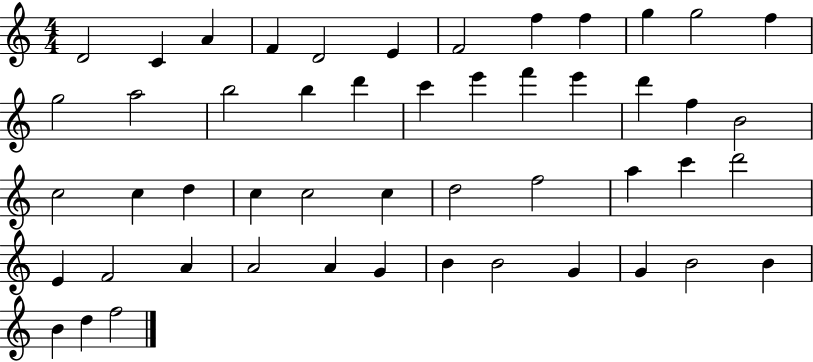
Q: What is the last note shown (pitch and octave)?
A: F5